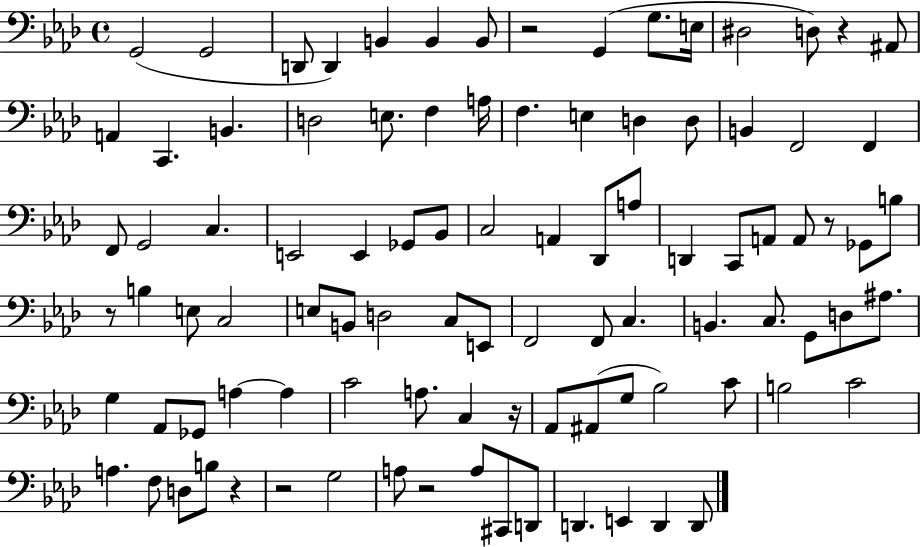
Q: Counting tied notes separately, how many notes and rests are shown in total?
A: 96